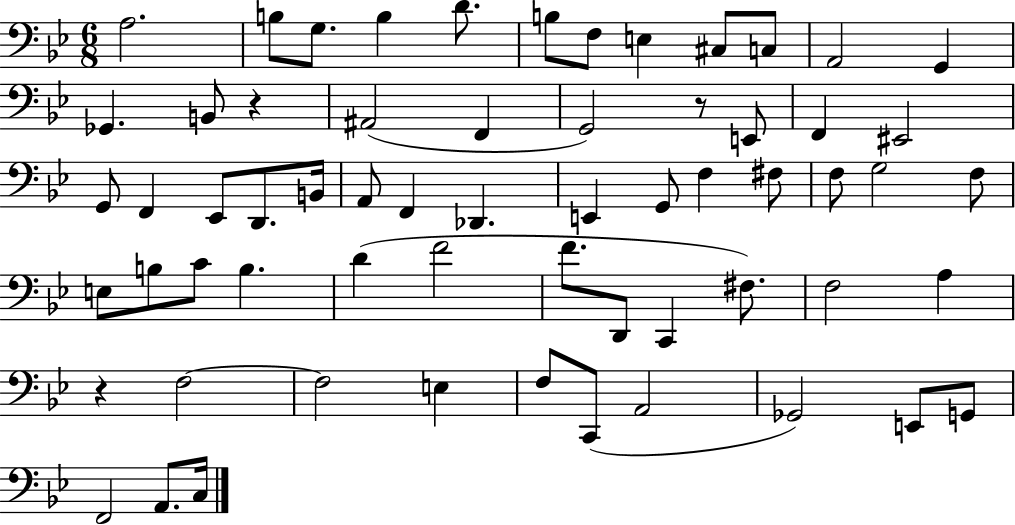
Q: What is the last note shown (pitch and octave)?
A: C3